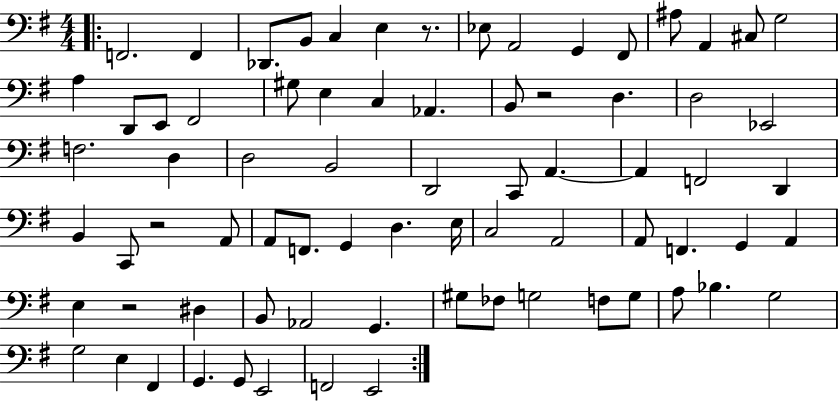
X:1
T:
M:4/4
L:1/8
K:G clef=bass
|: =F,,6 =F,,2 | _D,,3/2 B,, C,2 E,2 z3/2 | _E, A,,4 G,,2 F,, | ^A, =A,,2 ^C, G,4 |
A,2 D,, E,, F,,4 | ^G, E,2 C,2 _A,,3 | B,, z4 D,3 | D,4 _E,,4 |
=F,6 D,2 | D,4 B,,4 | D,,4 C,, A,,3- | A,,2 =F,,4 D,,2 |
B,,2 C,, z4 A,, | A,, =F,,3/2 G,,2 D,3 E,/2 | C,4 A,,4 | A,, =F,,3 G,,2 A,,2 |
E,2 z4 ^D,2 | B,, _A,,4 G,,3 | ^G, _F, =G,4 =F, =G, | A, _B,3 G,4 |
G,4 E,2 F,,2 | G,,3 G,, E,,4 | =F,,4 E,,4 :|